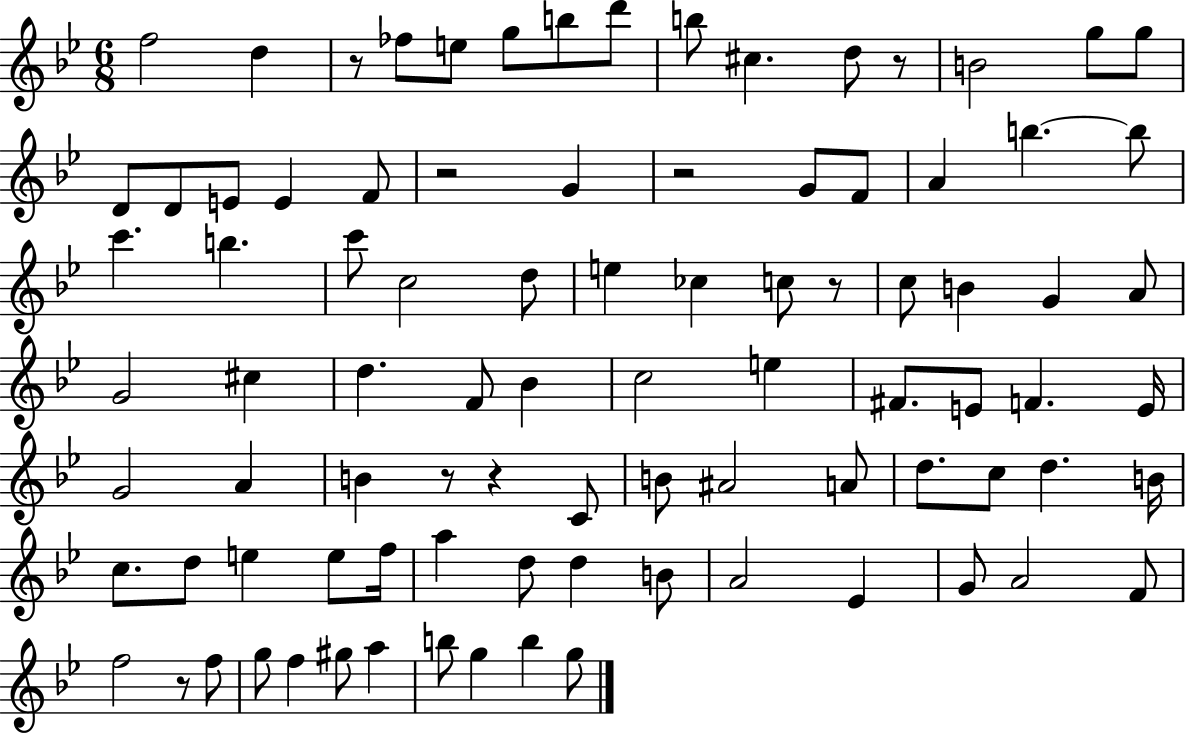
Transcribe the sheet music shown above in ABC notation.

X:1
T:
M:6/8
L:1/8
K:Bb
f4 d2 | z _f =e g =b d' | =b ^c3 d z | =B4 g g |
D D =E =E2 F | z4 G2 | z4 G F | A2 =b3- =b |
c'3 =b3 | c' c4 d | =e2 _c2 =c z | c =B2 G2 A |
G4 ^c2 | d3 F B2 | c4 =e2 | ^F3/2 =E =F3 =E/2 |
G4 A2 | =B2 z z2 C | =B ^A4 =A | d3/2 c d3 =B/2 |
c3/2 d =e2 =e f/2 | a2 d d2 =B | A4 E2 | G A4 F |
f4 z f | g f2 ^g a2 | =b g2 =b2 g |]